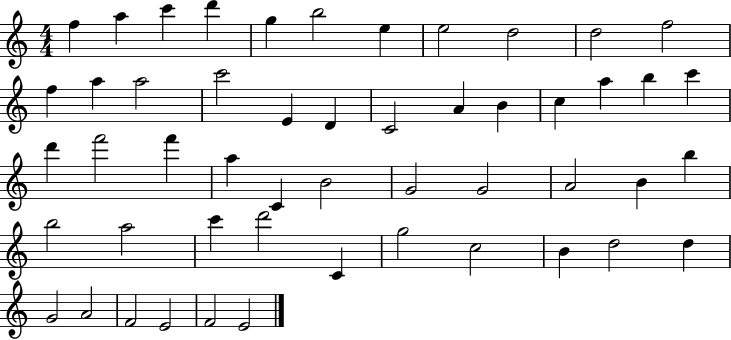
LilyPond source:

{
  \clef treble
  \numericTimeSignature
  \time 4/4
  \key c \major
  f''4 a''4 c'''4 d'''4 | g''4 b''2 e''4 | e''2 d''2 | d''2 f''2 | \break f''4 a''4 a''2 | c'''2 e'4 d'4 | c'2 a'4 b'4 | c''4 a''4 b''4 c'''4 | \break d'''4 f'''2 f'''4 | a''4 c'4 b'2 | g'2 g'2 | a'2 b'4 b''4 | \break b''2 a''2 | c'''4 d'''2 c'4 | g''2 c''2 | b'4 d''2 d''4 | \break g'2 a'2 | f'2 e'2 | f'2 e'2 | \bar "|."
}